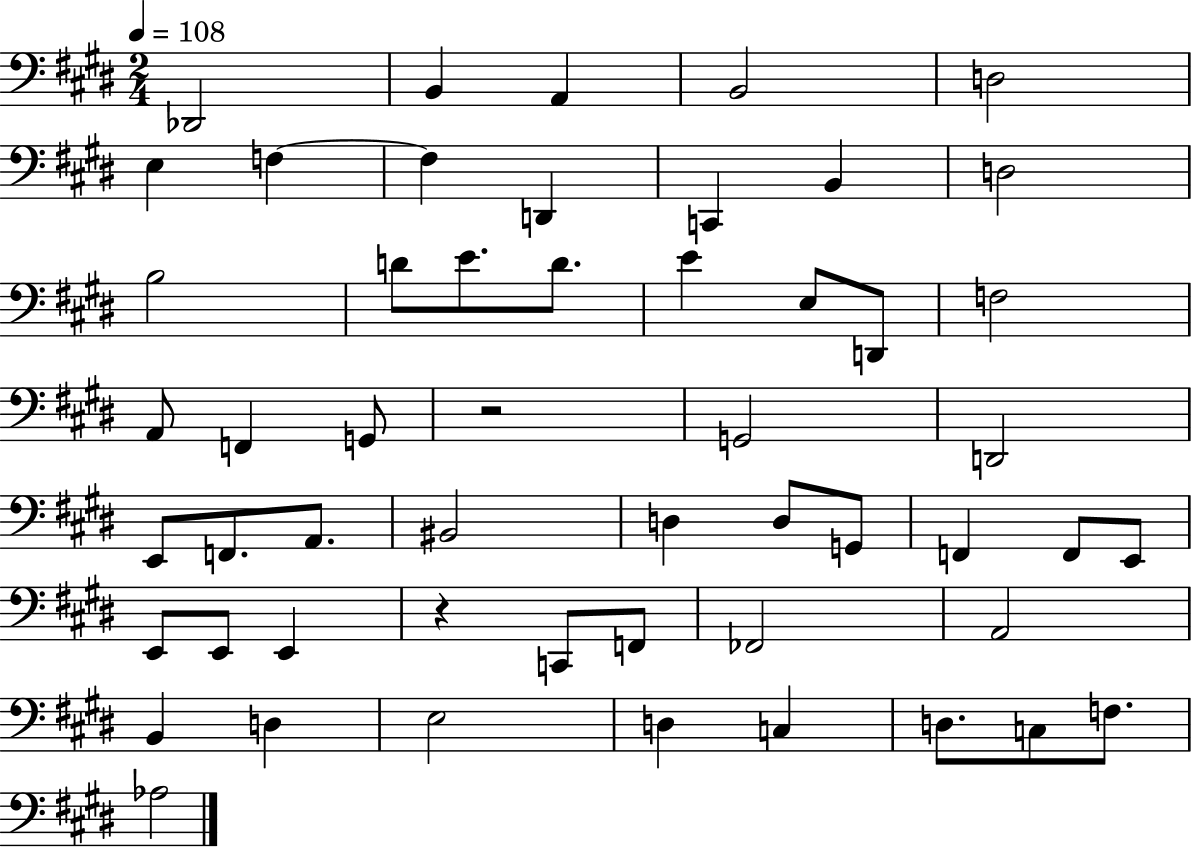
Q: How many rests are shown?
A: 2